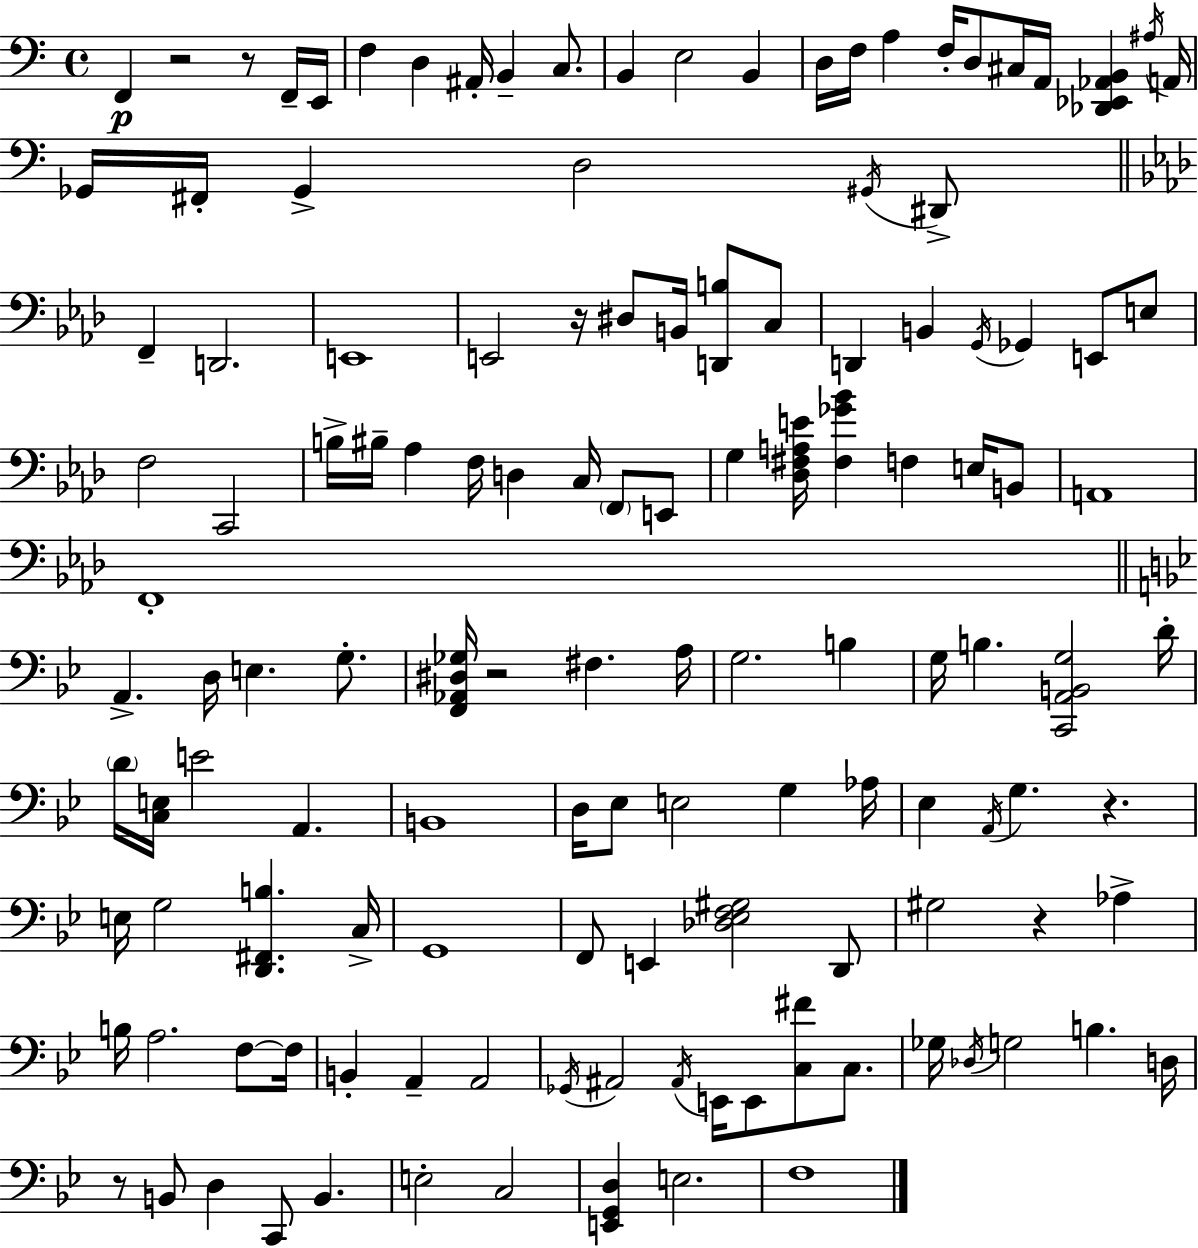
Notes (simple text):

F2/q R/h R/e F2/s E2/s F3/q D3/q A#2/s B2/q C3/e. B2/q E3/h B2/q D3/s F3/s A3/q F3/s D3/e C#3/s A2/s [Db2,Eb2,Ab2,B2]/q {A#3/s} A2/s Gb2/s F#2/s Gb2/q D3/h {G#2/s} D#2/e F2/q D2/h. E2/w E2/h R/s D#3/e B2/s [D2,B3]/e C3/e D2/q B2/q {G2/s} Gb2/q E2/e E3/e F3/h C2/h B3/s B#3/s Ab3/q F3/s D3/q C3/s F2/e E2/e G3/q [Db3,F#3,A3,E4]/s [F#3,Gb4,Bb4]/q F3/q E3/s B2/e A2/w F2/w A2/q. D3/s E3/q. G3/e. [F2,Ab2,D#3,Gb3]/s R/h F#3/q. A3/s G3/h. B3/q G3/s B3/q. [C2,A2,B2,G3]/h D4/s D4/s [C3,E3]/s E4/h A2/q. B2/w D3/s Eb3/e E3/h G3/q Ab3/s Eb3/q {A2/s} G3/q. R/q. E3/s G3/h [D2,F#2,B3]/q. C3/s G2/w F2/e E2/q [Db3,Eb3,F3,G#3]/h D2/e G#3/h R/q Ab3/q B3/s A3/h. F3/e F3/s B2/q A2/q A2/h {Gb2/s} A#2/h {A#2/s} E2/s E2/e [C3,F#4]/e C3/e. Gb3/s {Db3/s} G3/h B3/q. D3/s R/e B2/e D3/q C2/e B2/q. E3/h C3/h [E2,G2,D3]/q E3/h. F3/w